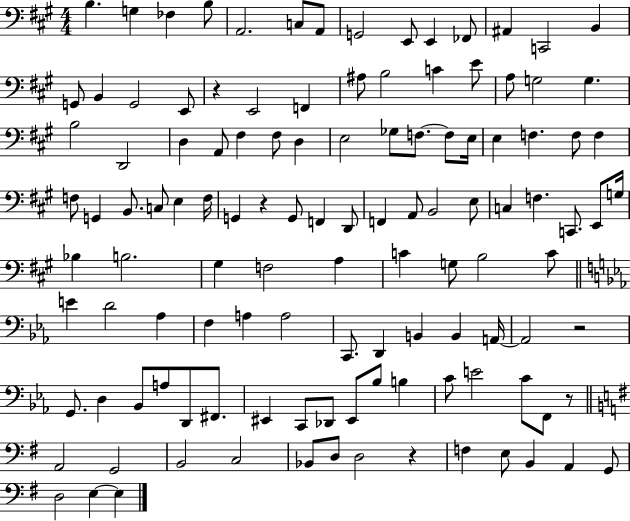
X:1
T:
M:4/4
L:1/8
K:A clef=bass
B,3 =G,2 _F,2 B, | A,,6 =C, A,, | =G,,4 E,, E,,2 _F,, | ^A,,2 =C,,4 B,,2 |
=G,, B,,2 =G,,4 E,, | z2 E,,4 =F,,2 | ^A, B,4 =C2 E | A, =G,4 =G,3 |
B,4 D,,4 | D,2 A,, F,2 F, D,2 | E,4 _G, =F,3/2- =F, E,/2 | E,2 =F,3 =F, =F,2 |
=F, =G,,2 B,,3/2 =C, E,2 =F,/2 | =G,,2 z2 =G,, =F,,2 D,, | =F,,2 A,, B,,4 E, | =C,2 =F,3 =C,,3/2 E,, =G,/2 |
_B,2 =B,6 | G,2 =F,4 A,2 | =C2 =G, B,4 =C ||
K:Eb clef=bass
=E2 D4 A,2 | F,2 =A,2 =A,4 | C,,3/2 D,,2 =B,,2 =B,,2 =A,,/2- | =A,,4 z4 |
G,,3/2 D,2 B,, =A, D,, ^F,,3/2 | ^E,,2 C,, _D,, ^E,, B, =B,2 | C =E4 C F,, z ||
K:Em clef=bass
A,,4 G,,4 | B,,4 C,4 | _B,, D, D,4 z2 | =F,2 E, B,,2 A,,2 G,, |
D,4 E,2- E,2 |]